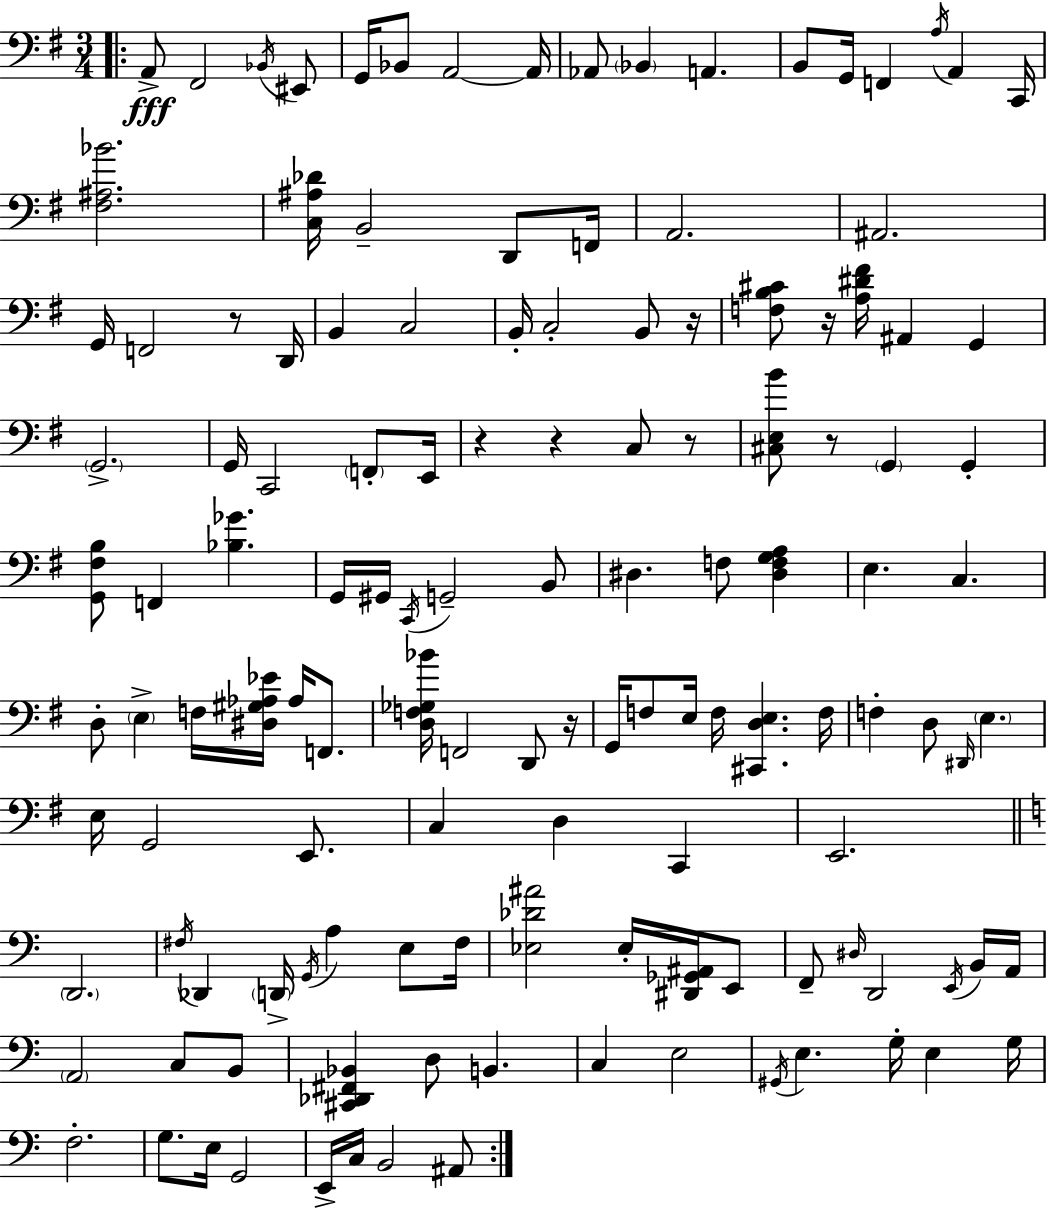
X:1
T:
M:3/4
L:1/8
K:Em clef=bass
|: !fff!!accent!A,, F,,4 {/_B,,/2} ^E,, | G,,/2 _B,, A,,4- A,,/2 | _A,, _B,,2 =A,,3 | B,, G,,/2 =F,,2 {/A,/2} A,,2 C,,/2 |
[F,^A,_B]6 | [C,^A,_D]/2 !tenuto!B,,4 =D,, =F,,/2 | A,,6 | ^A,,6 |
G,,/2 =F,,4 z D,,/2 | B,,2 C,4 | .B,,/2 .C,4 B,, z/2 | [=F,B,^C] z/2 [A,^D^F]/2 ^A,,2 G,,2 |
!accent!G,,6 | G,,/2 C,,4 .=F,, E,,/2 | z2 z2 C, z | [^C,E,B] z G,,2 .G,,2 |
[G,,F,B,] =F,,2 [_B,_G]3 | G,,/2 ^G,,/2 {/C,,/2} !tenuto!=G,,4 B,, | ^D,3 =F, [^D,=F,G,A,]2 | E,3 C,3 |
.D, !accent!E,2 =F,/2 [^D,^G,_A,_E]/2 _A,/2 =F,,3/2 | [D,=F,_G,_B]/2 =F,,4 D,, z/2 | G,,/2 =F, E,/2 =F,/2 [^C,,D,E,]3 =F,/2 | .=F,2 D, {^D,,/2} E,3 |
E,/2 G,,4 E,,3/2 | C,2 D,2 C,,2 | E,,6 ||
K:Am clef=bass
D,,6 | {/^F,/2} _D,,2 !accent!=D,,/2 {/G,,/2} A,2 E, ^F,/2 | [_E,_D^A]4 ._E,/2 [^D,,_G,,^A,,]/2 =E,, | !tenuto!F,, {^D,/2} =D,,4 {/E,,/2} B,,/2 A,,/2 |
A,,4 C, B,, | [^C,,_D,,^F,,_B,,]2 =D, =B,,3 | C,2 E,4 | {/^G,,/2} E,3 .=G,/2 E,2 =G,/2 |
.F,6 | G,3/2 E,/2 G,,4 | !accent!E,,/2 C,/2 B,,4 ^A,, :|